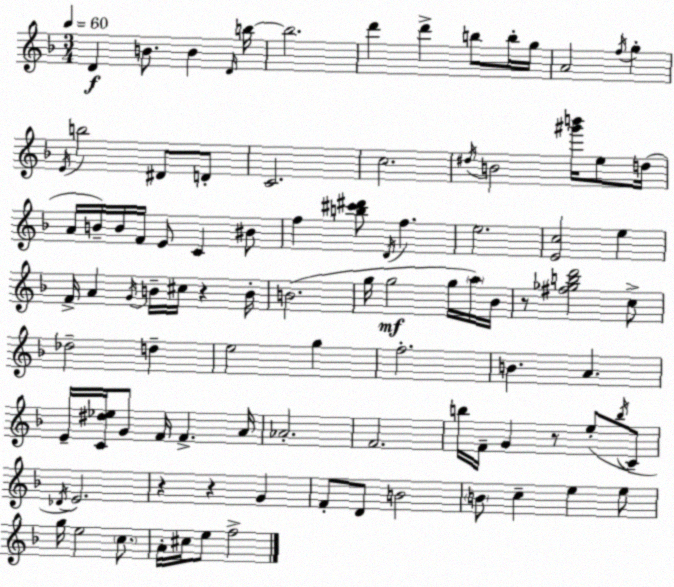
X:1
T:
M:3/4
L:1/8
Q:1/4=60
K:F
!f!D2 =B3/2 =B2 {D/2} =b/2- | =b6 | d'2 !accent!d'2 =b .=b/2 g/2 | A4 {/f/2} .g2 |
{/E/2} =b4 ^D .=D | C6 | c6 | {/^d/2} =B4 [^g'=b']/2 e (=d/2 |
A/2 !tenuto!=B/2) =B/2 F/2 E C2 ^B | f2 [=b^c'^d'] {/=D/2} f3 | e6 | [Ec]4 e2 |
!accent!F/2 A2 {/G/2} !tenuto!=B/2 ^c/2 z2 .=B/2 | (=B6 | g/2 !mf!g4 g/2 a/2) B/2 | z [^f_g=bd']4 !accent!c |
!tenuto!_d4 !tenuto!=d2 | e4 g2 | .f6 | =B3 A3 |
!tenuto!E/2 [C^d_e]/2 G F/2 !accent!F3 A/2 | ._A6 | F6 | =b/2 !tenuto!F/2 G2 z (.e {/=b/2} !tenuto!C |
{/_D/2} E6) | z2 z2 G2 | .F D =B4 | =B !tenuto!c2 e2 e |
g/2 e4 c3/2 | .A/2 ^c/2 e !accent!f4 |]